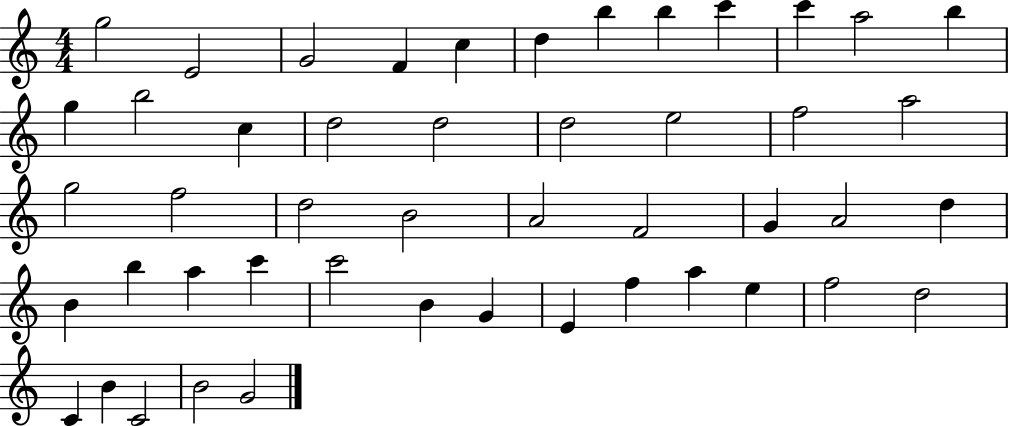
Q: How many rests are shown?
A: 0